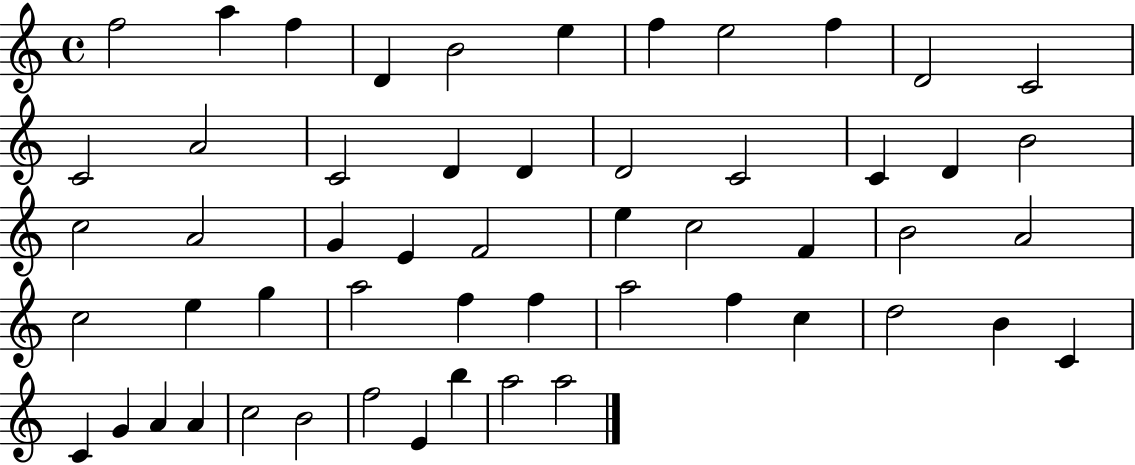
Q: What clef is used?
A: treble